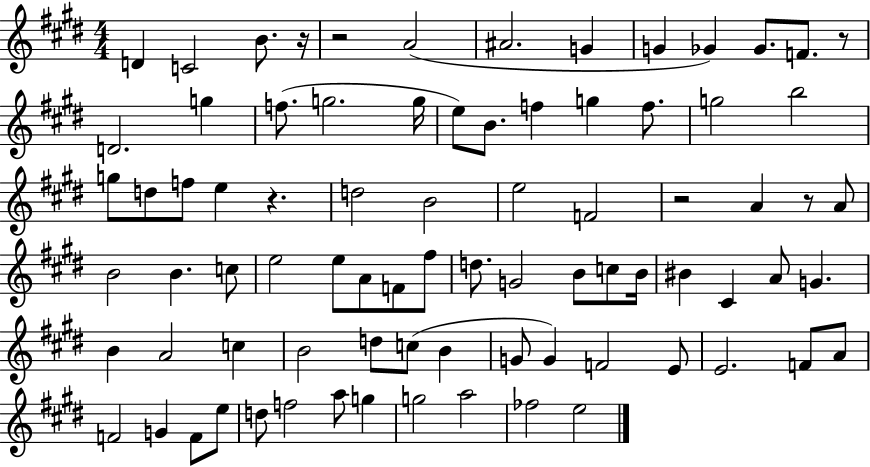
X:1
T:
M:4/4
L:1/8
K:E
=D2 =C4 B3/2 z/2 | z4 (A4 | ^A6 =G2 | =G2 _G2) _G3/2 =F3/2 z |
=D6 =g2 | (=f3/2 =g6 =g/2 | e) B3/2 =f2 =g2 =f3/2 | =g4 b4 |
=g =d =f e2 z3 | =d4 B4 | e4 =F4 | z4 A2 z A |
B4 B3 =c | e4 e A =F ^f | =d3/2 =G4 B =c B/2 | ^B2 C2 A =G3 |
B2 A4 =c2 | B4 =d (=c B2 | =G =G2) =F4 E | E6 =F A |
=F4 =G2 =F e | =d =f4 a =g2 | =g4 a4 | _f4 e4 |]